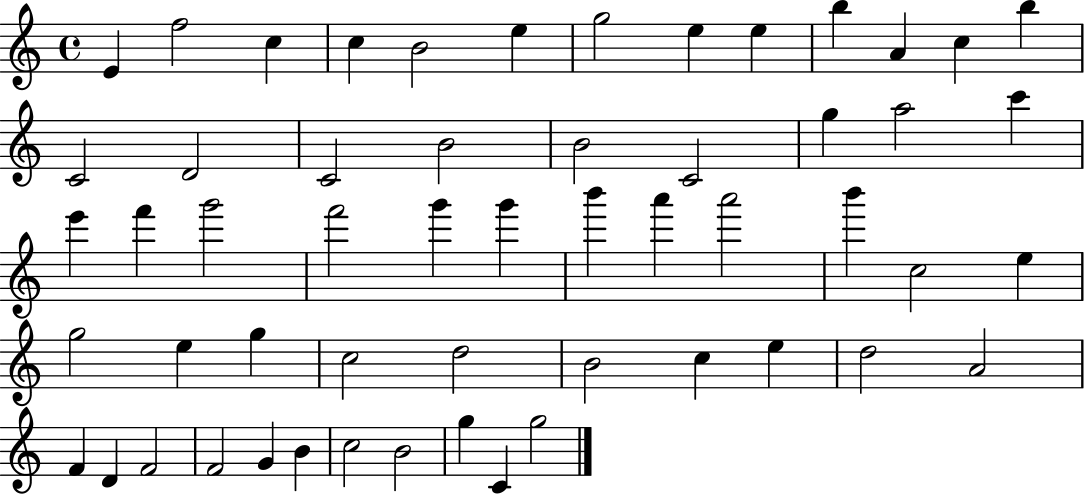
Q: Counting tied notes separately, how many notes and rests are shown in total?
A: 55